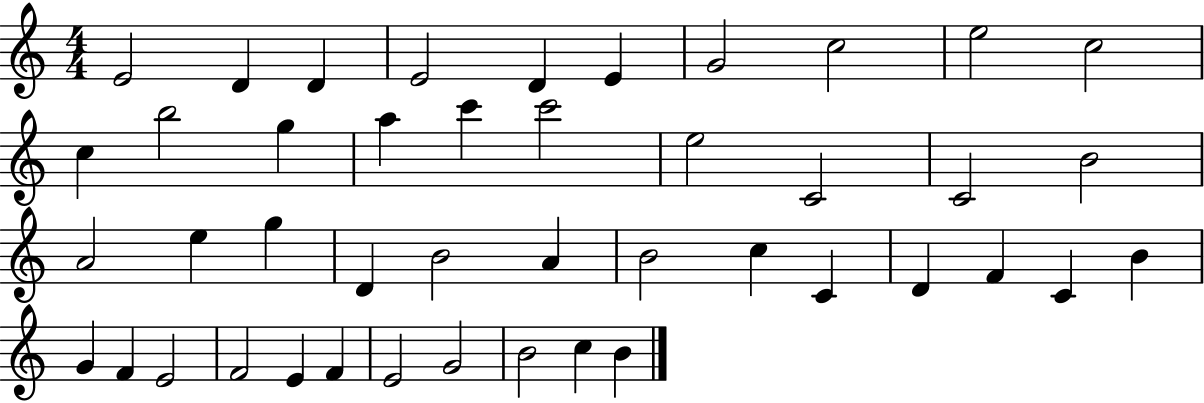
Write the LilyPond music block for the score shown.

{
  \clef treble
  \numericTimeSignature
  \time 4/4
  \key c \major
  e'2 d'4 d'4 | e'2 d'4 e'4 | g'2 c''2 | e''2 c''2 | \break c''4 b''2 g''4 | a''4 c'''4 c'''2 | e''2 c'2 | c'2 b'2 | \break a'2 e''4 g''4 | d'4 b'2 a'4 | b'2 c''4 c'4 | d'4 f'4 c'4 b'4 | \break g'4 f'4 e'2 | f'2 e'4 f'4 | e'2 g'2 | b'2 c''4 b'4 | \break \bar "|."
}